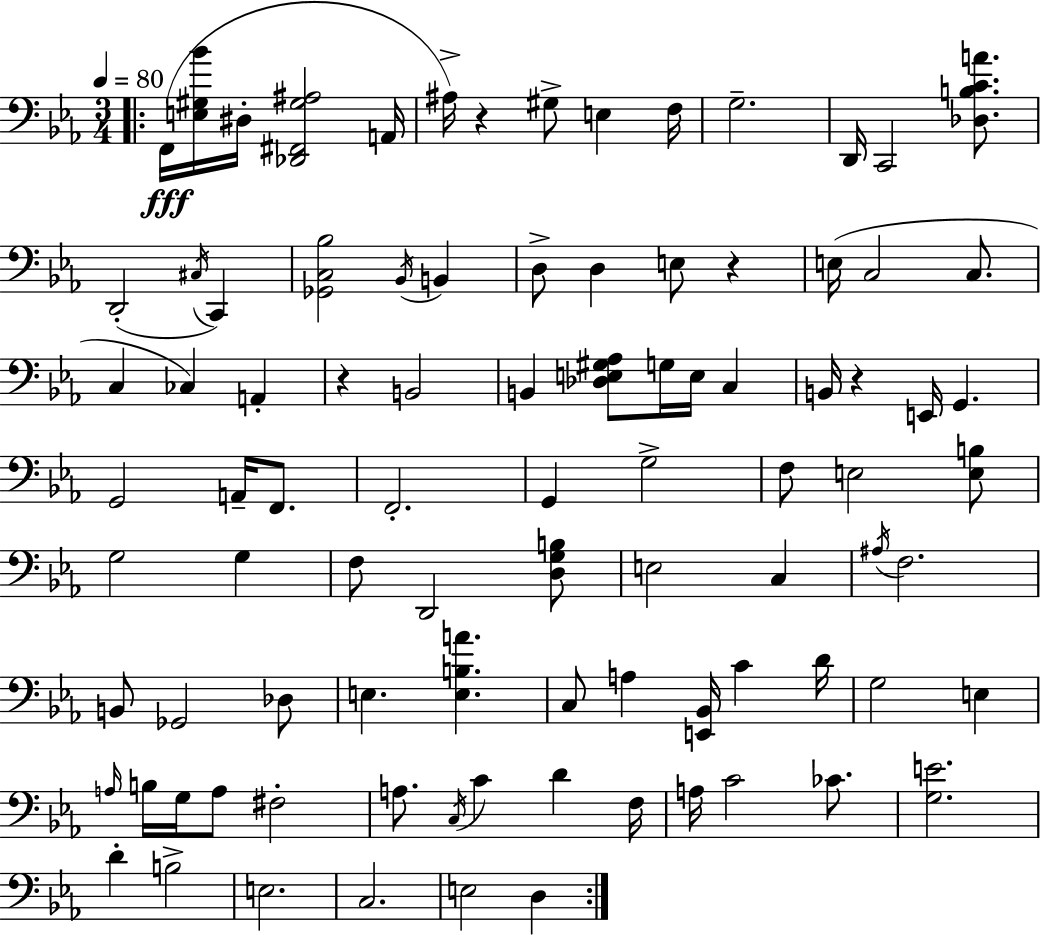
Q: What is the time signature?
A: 3/4